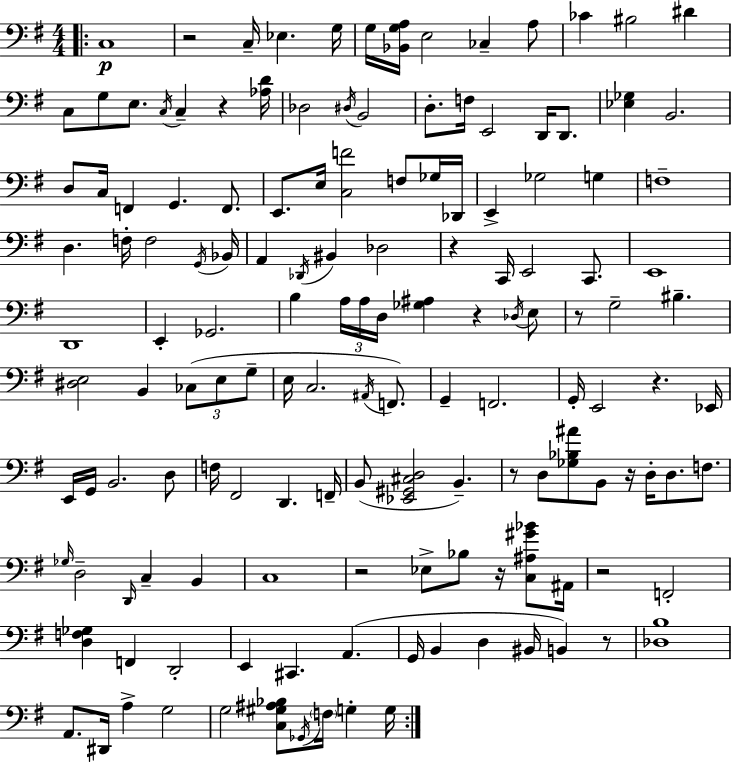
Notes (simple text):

C3/w R/h C3/s Eb3/q. G3/s G3/s [Bb2,G3,A3]/s E3/h Cb3/q A3/e Cb4/q B#3/h D#4/q C3/e G3/e E3/e. {C3/s} C3/q R/q [Ab3,D4]/s Db3/h {D#3/s} B2/h D3/e. F3/s E2/h D2/s D2/e. [Eb3,Gb3]/q B2/h. D3/e C3/s F2/q G2/q. F2/e. E2/e. E3/s [C3,F4]/h F3/e Gb3/s Db2/s E2/q Gb3/h G3/q F3/w D3/q. F3/s F3/h {G2/s} Bb2/s A2/q {Db2/s} B#2/q Db3/h R/q C2/s E2/h C2/e. E2/w D2/w E2/q Gb2/h. B3/q 3(A3/s A3/s D3/s) [Gb3,A#3]/q R/q {Db3/s} E3/e R/e G3/h B#3/q. [D#3,E3]/h B2/q 3(Cb3/e E3/e G3/e) E3/s C3/h. {A#2/s} F2/e. G2/q F2/h. G2/s E2/h R/q. Eb2/s E2/s G2/s B2/h. D3/e F3/s F#2/h D2/q. F2/s B2/e [Eb2,G#2,C#3,D3]/h B2/q. R/e D3/e [Gb3,Bb3,A#4]/e B2/e R/s D3/s D3/e. F3/e. {Gb3/s} D3/h {D2/s} C3/q B2/q C3/w R/h Eb3/e Bb3/e R/s [C3,A#3,G#4,Bb4]/e A#2/s R/h F2/h [D3,F3,Gb3]/q F2/q D2/h E2/q C#2/q. A2/q. G2/s B2/q D3/q B#2/s B2/q R/e [Db3,B3]/w A2/e. D#2/s A3/q G3/h G3/h [C3,G#3,A#3,Bb3]/e {Gb2/s} F3/s G3/q G3/s